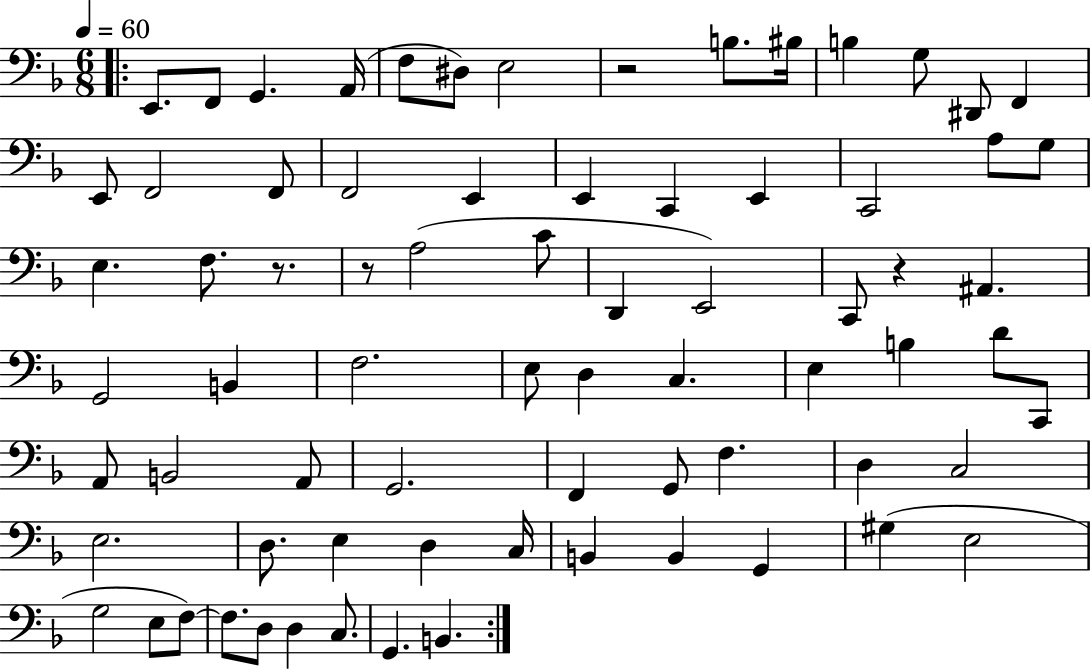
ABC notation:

X:1
T:
M:6/8
L:1/8
Q:1/4=60
K:F clef=bass
|: E,,3/2 F,, G,,3 (A,,/2 | F, ^D,) E,4 | z4 =B,3/2 ^B,/2 | =B,2 G, ^D,, F,,2 |
E,, F,,4 F,, | F,,4 E,,2 | E,,2 C,,2 E,,2 | C,,4 A, G, |
E,3 F,3/2 z3/2 | z (A,4 C | D,,2 E,,4) | C,, z2 ^A,,3 |
G,,4 =B,,2 | F,6 | E, D,2 C,3 | E,2 =B,2 D C,, |
A,, =B,,4 A,, | G,,6 | F,,2 G,, F,3 | D,2 C,4 |
E,6 | D,3/2 E,2 D,2 C,/2 | =B,,2 =B,,2 G,,2 | (^G,2 E,4 |
G,4 E, F,-) | F,3/2 D, D,2 C,3/2 | G,,3 =B,,3 :|